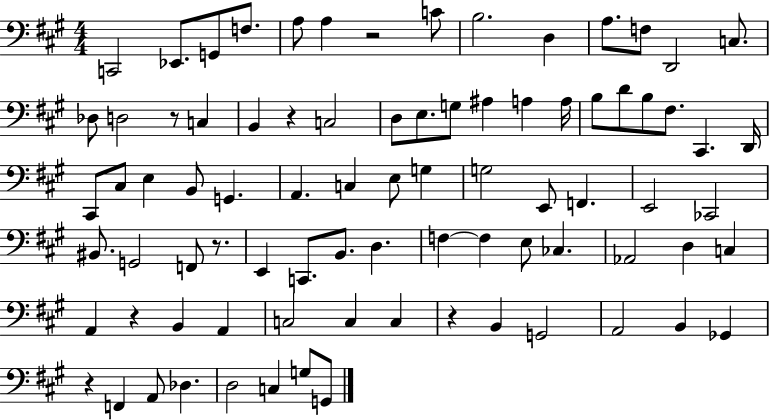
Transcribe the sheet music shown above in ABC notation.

X:1
T:
M:4/4
L:1/8
K:A clef=bass
=C,,4 _E,,3/2 =G,, =F,3/2 | A, A,2 z4 =C | B,6 D,2 | A,3/2 =F, D,,4 =C,3/2 |
_D, =D,4 z =C,2 | B,,2 z2 =C,4 | D, E,3/2 =G, ^A,2 =A,2 =A,/2 | B, D B, F,3/2 C,,3 D,,/2 |
C,, C, E,2 B,, =G,,3 | A,,3 =C,2 E, =G,2 | =G,4 E,, =F,,3 | E,,4 _C,,4 |
^B,,3/2 =G,,4 =F,, z3/2 | E,,2 =C,,3/2 B,,3/2 D,3 | =F,2- =F,2 E, _C,3 | _A,,4 D,2 =C,2 |
A,,2 z2 B,,2 A,,2 | =C,4 =C,2 =C,2 | z2 B,,2 =G,,4 | A,,4 B,,2 _G,,2 |
z2 =F,,2 A,, _D,3 | D,4 =C,2 =G, =G,, |]